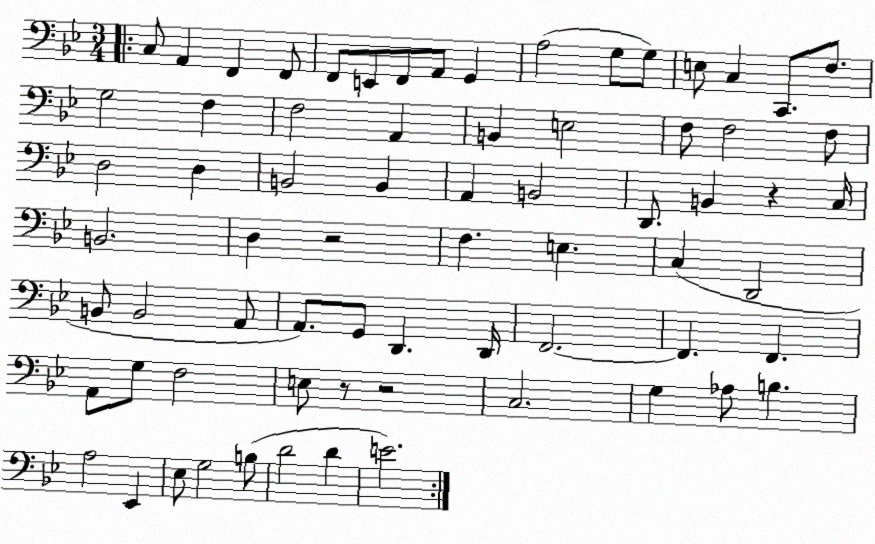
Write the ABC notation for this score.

X:1
T:
M:3/4
L:1/8
K:Bb clef=bass
|: C, A,,2 F,,2 F,, | F,, =E,, F,, A,, G,,2 | (A,4 G, G,) | =E, C,2 C,,3/2 F,3/2 |
G,4 F,2 | F,4 A,,2 | =B,,2 =E,4 | F, F,4 F, |
D,4 D,2 | =B,,4 =B,,2 | A,,2 =B,,4 | D,,3/2 =B,,2 z2 C,/2 |
=B,,6 | D,2 z4 | F,3 =E,3 | (C,2 D,,4 |
=B,, =B,,4 A,, | A,,3/2) G,, D,,3 D,,/2 | F,,6- | F,,3 F,,3 |
A,, G, F,4 | =E, z z4 | C,6 | G,2 _A, =B,3 |
A,4 E,,2 | E, G,4 (=B, | D4 D2 | =E6) :|